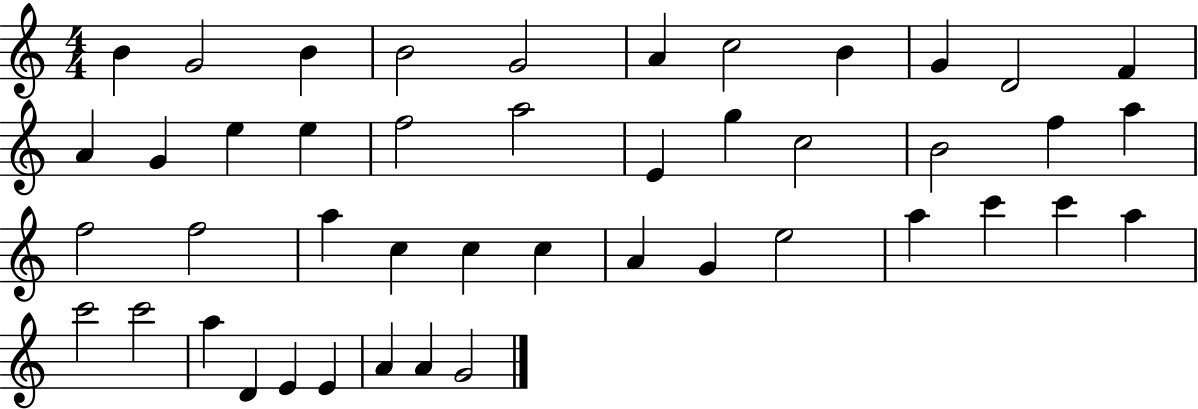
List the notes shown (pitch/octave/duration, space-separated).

B4/q G4/h B4/q B4/h G4/h A4/q C5/h B4/q G4/q D4/h F4/q A4/q G4/q E5/q E5/q F5/h A5/h E4/q G5/q C5/h B4/h F5/q A5/q F5/h F5/h A5/q C5/q C5/q C5/q A4/q G4/q E5/h A5/q C6/q C6/q A5/q C6/h C6/h A5/q D4/q E4/q E4/q A4/q A4/q G4/h